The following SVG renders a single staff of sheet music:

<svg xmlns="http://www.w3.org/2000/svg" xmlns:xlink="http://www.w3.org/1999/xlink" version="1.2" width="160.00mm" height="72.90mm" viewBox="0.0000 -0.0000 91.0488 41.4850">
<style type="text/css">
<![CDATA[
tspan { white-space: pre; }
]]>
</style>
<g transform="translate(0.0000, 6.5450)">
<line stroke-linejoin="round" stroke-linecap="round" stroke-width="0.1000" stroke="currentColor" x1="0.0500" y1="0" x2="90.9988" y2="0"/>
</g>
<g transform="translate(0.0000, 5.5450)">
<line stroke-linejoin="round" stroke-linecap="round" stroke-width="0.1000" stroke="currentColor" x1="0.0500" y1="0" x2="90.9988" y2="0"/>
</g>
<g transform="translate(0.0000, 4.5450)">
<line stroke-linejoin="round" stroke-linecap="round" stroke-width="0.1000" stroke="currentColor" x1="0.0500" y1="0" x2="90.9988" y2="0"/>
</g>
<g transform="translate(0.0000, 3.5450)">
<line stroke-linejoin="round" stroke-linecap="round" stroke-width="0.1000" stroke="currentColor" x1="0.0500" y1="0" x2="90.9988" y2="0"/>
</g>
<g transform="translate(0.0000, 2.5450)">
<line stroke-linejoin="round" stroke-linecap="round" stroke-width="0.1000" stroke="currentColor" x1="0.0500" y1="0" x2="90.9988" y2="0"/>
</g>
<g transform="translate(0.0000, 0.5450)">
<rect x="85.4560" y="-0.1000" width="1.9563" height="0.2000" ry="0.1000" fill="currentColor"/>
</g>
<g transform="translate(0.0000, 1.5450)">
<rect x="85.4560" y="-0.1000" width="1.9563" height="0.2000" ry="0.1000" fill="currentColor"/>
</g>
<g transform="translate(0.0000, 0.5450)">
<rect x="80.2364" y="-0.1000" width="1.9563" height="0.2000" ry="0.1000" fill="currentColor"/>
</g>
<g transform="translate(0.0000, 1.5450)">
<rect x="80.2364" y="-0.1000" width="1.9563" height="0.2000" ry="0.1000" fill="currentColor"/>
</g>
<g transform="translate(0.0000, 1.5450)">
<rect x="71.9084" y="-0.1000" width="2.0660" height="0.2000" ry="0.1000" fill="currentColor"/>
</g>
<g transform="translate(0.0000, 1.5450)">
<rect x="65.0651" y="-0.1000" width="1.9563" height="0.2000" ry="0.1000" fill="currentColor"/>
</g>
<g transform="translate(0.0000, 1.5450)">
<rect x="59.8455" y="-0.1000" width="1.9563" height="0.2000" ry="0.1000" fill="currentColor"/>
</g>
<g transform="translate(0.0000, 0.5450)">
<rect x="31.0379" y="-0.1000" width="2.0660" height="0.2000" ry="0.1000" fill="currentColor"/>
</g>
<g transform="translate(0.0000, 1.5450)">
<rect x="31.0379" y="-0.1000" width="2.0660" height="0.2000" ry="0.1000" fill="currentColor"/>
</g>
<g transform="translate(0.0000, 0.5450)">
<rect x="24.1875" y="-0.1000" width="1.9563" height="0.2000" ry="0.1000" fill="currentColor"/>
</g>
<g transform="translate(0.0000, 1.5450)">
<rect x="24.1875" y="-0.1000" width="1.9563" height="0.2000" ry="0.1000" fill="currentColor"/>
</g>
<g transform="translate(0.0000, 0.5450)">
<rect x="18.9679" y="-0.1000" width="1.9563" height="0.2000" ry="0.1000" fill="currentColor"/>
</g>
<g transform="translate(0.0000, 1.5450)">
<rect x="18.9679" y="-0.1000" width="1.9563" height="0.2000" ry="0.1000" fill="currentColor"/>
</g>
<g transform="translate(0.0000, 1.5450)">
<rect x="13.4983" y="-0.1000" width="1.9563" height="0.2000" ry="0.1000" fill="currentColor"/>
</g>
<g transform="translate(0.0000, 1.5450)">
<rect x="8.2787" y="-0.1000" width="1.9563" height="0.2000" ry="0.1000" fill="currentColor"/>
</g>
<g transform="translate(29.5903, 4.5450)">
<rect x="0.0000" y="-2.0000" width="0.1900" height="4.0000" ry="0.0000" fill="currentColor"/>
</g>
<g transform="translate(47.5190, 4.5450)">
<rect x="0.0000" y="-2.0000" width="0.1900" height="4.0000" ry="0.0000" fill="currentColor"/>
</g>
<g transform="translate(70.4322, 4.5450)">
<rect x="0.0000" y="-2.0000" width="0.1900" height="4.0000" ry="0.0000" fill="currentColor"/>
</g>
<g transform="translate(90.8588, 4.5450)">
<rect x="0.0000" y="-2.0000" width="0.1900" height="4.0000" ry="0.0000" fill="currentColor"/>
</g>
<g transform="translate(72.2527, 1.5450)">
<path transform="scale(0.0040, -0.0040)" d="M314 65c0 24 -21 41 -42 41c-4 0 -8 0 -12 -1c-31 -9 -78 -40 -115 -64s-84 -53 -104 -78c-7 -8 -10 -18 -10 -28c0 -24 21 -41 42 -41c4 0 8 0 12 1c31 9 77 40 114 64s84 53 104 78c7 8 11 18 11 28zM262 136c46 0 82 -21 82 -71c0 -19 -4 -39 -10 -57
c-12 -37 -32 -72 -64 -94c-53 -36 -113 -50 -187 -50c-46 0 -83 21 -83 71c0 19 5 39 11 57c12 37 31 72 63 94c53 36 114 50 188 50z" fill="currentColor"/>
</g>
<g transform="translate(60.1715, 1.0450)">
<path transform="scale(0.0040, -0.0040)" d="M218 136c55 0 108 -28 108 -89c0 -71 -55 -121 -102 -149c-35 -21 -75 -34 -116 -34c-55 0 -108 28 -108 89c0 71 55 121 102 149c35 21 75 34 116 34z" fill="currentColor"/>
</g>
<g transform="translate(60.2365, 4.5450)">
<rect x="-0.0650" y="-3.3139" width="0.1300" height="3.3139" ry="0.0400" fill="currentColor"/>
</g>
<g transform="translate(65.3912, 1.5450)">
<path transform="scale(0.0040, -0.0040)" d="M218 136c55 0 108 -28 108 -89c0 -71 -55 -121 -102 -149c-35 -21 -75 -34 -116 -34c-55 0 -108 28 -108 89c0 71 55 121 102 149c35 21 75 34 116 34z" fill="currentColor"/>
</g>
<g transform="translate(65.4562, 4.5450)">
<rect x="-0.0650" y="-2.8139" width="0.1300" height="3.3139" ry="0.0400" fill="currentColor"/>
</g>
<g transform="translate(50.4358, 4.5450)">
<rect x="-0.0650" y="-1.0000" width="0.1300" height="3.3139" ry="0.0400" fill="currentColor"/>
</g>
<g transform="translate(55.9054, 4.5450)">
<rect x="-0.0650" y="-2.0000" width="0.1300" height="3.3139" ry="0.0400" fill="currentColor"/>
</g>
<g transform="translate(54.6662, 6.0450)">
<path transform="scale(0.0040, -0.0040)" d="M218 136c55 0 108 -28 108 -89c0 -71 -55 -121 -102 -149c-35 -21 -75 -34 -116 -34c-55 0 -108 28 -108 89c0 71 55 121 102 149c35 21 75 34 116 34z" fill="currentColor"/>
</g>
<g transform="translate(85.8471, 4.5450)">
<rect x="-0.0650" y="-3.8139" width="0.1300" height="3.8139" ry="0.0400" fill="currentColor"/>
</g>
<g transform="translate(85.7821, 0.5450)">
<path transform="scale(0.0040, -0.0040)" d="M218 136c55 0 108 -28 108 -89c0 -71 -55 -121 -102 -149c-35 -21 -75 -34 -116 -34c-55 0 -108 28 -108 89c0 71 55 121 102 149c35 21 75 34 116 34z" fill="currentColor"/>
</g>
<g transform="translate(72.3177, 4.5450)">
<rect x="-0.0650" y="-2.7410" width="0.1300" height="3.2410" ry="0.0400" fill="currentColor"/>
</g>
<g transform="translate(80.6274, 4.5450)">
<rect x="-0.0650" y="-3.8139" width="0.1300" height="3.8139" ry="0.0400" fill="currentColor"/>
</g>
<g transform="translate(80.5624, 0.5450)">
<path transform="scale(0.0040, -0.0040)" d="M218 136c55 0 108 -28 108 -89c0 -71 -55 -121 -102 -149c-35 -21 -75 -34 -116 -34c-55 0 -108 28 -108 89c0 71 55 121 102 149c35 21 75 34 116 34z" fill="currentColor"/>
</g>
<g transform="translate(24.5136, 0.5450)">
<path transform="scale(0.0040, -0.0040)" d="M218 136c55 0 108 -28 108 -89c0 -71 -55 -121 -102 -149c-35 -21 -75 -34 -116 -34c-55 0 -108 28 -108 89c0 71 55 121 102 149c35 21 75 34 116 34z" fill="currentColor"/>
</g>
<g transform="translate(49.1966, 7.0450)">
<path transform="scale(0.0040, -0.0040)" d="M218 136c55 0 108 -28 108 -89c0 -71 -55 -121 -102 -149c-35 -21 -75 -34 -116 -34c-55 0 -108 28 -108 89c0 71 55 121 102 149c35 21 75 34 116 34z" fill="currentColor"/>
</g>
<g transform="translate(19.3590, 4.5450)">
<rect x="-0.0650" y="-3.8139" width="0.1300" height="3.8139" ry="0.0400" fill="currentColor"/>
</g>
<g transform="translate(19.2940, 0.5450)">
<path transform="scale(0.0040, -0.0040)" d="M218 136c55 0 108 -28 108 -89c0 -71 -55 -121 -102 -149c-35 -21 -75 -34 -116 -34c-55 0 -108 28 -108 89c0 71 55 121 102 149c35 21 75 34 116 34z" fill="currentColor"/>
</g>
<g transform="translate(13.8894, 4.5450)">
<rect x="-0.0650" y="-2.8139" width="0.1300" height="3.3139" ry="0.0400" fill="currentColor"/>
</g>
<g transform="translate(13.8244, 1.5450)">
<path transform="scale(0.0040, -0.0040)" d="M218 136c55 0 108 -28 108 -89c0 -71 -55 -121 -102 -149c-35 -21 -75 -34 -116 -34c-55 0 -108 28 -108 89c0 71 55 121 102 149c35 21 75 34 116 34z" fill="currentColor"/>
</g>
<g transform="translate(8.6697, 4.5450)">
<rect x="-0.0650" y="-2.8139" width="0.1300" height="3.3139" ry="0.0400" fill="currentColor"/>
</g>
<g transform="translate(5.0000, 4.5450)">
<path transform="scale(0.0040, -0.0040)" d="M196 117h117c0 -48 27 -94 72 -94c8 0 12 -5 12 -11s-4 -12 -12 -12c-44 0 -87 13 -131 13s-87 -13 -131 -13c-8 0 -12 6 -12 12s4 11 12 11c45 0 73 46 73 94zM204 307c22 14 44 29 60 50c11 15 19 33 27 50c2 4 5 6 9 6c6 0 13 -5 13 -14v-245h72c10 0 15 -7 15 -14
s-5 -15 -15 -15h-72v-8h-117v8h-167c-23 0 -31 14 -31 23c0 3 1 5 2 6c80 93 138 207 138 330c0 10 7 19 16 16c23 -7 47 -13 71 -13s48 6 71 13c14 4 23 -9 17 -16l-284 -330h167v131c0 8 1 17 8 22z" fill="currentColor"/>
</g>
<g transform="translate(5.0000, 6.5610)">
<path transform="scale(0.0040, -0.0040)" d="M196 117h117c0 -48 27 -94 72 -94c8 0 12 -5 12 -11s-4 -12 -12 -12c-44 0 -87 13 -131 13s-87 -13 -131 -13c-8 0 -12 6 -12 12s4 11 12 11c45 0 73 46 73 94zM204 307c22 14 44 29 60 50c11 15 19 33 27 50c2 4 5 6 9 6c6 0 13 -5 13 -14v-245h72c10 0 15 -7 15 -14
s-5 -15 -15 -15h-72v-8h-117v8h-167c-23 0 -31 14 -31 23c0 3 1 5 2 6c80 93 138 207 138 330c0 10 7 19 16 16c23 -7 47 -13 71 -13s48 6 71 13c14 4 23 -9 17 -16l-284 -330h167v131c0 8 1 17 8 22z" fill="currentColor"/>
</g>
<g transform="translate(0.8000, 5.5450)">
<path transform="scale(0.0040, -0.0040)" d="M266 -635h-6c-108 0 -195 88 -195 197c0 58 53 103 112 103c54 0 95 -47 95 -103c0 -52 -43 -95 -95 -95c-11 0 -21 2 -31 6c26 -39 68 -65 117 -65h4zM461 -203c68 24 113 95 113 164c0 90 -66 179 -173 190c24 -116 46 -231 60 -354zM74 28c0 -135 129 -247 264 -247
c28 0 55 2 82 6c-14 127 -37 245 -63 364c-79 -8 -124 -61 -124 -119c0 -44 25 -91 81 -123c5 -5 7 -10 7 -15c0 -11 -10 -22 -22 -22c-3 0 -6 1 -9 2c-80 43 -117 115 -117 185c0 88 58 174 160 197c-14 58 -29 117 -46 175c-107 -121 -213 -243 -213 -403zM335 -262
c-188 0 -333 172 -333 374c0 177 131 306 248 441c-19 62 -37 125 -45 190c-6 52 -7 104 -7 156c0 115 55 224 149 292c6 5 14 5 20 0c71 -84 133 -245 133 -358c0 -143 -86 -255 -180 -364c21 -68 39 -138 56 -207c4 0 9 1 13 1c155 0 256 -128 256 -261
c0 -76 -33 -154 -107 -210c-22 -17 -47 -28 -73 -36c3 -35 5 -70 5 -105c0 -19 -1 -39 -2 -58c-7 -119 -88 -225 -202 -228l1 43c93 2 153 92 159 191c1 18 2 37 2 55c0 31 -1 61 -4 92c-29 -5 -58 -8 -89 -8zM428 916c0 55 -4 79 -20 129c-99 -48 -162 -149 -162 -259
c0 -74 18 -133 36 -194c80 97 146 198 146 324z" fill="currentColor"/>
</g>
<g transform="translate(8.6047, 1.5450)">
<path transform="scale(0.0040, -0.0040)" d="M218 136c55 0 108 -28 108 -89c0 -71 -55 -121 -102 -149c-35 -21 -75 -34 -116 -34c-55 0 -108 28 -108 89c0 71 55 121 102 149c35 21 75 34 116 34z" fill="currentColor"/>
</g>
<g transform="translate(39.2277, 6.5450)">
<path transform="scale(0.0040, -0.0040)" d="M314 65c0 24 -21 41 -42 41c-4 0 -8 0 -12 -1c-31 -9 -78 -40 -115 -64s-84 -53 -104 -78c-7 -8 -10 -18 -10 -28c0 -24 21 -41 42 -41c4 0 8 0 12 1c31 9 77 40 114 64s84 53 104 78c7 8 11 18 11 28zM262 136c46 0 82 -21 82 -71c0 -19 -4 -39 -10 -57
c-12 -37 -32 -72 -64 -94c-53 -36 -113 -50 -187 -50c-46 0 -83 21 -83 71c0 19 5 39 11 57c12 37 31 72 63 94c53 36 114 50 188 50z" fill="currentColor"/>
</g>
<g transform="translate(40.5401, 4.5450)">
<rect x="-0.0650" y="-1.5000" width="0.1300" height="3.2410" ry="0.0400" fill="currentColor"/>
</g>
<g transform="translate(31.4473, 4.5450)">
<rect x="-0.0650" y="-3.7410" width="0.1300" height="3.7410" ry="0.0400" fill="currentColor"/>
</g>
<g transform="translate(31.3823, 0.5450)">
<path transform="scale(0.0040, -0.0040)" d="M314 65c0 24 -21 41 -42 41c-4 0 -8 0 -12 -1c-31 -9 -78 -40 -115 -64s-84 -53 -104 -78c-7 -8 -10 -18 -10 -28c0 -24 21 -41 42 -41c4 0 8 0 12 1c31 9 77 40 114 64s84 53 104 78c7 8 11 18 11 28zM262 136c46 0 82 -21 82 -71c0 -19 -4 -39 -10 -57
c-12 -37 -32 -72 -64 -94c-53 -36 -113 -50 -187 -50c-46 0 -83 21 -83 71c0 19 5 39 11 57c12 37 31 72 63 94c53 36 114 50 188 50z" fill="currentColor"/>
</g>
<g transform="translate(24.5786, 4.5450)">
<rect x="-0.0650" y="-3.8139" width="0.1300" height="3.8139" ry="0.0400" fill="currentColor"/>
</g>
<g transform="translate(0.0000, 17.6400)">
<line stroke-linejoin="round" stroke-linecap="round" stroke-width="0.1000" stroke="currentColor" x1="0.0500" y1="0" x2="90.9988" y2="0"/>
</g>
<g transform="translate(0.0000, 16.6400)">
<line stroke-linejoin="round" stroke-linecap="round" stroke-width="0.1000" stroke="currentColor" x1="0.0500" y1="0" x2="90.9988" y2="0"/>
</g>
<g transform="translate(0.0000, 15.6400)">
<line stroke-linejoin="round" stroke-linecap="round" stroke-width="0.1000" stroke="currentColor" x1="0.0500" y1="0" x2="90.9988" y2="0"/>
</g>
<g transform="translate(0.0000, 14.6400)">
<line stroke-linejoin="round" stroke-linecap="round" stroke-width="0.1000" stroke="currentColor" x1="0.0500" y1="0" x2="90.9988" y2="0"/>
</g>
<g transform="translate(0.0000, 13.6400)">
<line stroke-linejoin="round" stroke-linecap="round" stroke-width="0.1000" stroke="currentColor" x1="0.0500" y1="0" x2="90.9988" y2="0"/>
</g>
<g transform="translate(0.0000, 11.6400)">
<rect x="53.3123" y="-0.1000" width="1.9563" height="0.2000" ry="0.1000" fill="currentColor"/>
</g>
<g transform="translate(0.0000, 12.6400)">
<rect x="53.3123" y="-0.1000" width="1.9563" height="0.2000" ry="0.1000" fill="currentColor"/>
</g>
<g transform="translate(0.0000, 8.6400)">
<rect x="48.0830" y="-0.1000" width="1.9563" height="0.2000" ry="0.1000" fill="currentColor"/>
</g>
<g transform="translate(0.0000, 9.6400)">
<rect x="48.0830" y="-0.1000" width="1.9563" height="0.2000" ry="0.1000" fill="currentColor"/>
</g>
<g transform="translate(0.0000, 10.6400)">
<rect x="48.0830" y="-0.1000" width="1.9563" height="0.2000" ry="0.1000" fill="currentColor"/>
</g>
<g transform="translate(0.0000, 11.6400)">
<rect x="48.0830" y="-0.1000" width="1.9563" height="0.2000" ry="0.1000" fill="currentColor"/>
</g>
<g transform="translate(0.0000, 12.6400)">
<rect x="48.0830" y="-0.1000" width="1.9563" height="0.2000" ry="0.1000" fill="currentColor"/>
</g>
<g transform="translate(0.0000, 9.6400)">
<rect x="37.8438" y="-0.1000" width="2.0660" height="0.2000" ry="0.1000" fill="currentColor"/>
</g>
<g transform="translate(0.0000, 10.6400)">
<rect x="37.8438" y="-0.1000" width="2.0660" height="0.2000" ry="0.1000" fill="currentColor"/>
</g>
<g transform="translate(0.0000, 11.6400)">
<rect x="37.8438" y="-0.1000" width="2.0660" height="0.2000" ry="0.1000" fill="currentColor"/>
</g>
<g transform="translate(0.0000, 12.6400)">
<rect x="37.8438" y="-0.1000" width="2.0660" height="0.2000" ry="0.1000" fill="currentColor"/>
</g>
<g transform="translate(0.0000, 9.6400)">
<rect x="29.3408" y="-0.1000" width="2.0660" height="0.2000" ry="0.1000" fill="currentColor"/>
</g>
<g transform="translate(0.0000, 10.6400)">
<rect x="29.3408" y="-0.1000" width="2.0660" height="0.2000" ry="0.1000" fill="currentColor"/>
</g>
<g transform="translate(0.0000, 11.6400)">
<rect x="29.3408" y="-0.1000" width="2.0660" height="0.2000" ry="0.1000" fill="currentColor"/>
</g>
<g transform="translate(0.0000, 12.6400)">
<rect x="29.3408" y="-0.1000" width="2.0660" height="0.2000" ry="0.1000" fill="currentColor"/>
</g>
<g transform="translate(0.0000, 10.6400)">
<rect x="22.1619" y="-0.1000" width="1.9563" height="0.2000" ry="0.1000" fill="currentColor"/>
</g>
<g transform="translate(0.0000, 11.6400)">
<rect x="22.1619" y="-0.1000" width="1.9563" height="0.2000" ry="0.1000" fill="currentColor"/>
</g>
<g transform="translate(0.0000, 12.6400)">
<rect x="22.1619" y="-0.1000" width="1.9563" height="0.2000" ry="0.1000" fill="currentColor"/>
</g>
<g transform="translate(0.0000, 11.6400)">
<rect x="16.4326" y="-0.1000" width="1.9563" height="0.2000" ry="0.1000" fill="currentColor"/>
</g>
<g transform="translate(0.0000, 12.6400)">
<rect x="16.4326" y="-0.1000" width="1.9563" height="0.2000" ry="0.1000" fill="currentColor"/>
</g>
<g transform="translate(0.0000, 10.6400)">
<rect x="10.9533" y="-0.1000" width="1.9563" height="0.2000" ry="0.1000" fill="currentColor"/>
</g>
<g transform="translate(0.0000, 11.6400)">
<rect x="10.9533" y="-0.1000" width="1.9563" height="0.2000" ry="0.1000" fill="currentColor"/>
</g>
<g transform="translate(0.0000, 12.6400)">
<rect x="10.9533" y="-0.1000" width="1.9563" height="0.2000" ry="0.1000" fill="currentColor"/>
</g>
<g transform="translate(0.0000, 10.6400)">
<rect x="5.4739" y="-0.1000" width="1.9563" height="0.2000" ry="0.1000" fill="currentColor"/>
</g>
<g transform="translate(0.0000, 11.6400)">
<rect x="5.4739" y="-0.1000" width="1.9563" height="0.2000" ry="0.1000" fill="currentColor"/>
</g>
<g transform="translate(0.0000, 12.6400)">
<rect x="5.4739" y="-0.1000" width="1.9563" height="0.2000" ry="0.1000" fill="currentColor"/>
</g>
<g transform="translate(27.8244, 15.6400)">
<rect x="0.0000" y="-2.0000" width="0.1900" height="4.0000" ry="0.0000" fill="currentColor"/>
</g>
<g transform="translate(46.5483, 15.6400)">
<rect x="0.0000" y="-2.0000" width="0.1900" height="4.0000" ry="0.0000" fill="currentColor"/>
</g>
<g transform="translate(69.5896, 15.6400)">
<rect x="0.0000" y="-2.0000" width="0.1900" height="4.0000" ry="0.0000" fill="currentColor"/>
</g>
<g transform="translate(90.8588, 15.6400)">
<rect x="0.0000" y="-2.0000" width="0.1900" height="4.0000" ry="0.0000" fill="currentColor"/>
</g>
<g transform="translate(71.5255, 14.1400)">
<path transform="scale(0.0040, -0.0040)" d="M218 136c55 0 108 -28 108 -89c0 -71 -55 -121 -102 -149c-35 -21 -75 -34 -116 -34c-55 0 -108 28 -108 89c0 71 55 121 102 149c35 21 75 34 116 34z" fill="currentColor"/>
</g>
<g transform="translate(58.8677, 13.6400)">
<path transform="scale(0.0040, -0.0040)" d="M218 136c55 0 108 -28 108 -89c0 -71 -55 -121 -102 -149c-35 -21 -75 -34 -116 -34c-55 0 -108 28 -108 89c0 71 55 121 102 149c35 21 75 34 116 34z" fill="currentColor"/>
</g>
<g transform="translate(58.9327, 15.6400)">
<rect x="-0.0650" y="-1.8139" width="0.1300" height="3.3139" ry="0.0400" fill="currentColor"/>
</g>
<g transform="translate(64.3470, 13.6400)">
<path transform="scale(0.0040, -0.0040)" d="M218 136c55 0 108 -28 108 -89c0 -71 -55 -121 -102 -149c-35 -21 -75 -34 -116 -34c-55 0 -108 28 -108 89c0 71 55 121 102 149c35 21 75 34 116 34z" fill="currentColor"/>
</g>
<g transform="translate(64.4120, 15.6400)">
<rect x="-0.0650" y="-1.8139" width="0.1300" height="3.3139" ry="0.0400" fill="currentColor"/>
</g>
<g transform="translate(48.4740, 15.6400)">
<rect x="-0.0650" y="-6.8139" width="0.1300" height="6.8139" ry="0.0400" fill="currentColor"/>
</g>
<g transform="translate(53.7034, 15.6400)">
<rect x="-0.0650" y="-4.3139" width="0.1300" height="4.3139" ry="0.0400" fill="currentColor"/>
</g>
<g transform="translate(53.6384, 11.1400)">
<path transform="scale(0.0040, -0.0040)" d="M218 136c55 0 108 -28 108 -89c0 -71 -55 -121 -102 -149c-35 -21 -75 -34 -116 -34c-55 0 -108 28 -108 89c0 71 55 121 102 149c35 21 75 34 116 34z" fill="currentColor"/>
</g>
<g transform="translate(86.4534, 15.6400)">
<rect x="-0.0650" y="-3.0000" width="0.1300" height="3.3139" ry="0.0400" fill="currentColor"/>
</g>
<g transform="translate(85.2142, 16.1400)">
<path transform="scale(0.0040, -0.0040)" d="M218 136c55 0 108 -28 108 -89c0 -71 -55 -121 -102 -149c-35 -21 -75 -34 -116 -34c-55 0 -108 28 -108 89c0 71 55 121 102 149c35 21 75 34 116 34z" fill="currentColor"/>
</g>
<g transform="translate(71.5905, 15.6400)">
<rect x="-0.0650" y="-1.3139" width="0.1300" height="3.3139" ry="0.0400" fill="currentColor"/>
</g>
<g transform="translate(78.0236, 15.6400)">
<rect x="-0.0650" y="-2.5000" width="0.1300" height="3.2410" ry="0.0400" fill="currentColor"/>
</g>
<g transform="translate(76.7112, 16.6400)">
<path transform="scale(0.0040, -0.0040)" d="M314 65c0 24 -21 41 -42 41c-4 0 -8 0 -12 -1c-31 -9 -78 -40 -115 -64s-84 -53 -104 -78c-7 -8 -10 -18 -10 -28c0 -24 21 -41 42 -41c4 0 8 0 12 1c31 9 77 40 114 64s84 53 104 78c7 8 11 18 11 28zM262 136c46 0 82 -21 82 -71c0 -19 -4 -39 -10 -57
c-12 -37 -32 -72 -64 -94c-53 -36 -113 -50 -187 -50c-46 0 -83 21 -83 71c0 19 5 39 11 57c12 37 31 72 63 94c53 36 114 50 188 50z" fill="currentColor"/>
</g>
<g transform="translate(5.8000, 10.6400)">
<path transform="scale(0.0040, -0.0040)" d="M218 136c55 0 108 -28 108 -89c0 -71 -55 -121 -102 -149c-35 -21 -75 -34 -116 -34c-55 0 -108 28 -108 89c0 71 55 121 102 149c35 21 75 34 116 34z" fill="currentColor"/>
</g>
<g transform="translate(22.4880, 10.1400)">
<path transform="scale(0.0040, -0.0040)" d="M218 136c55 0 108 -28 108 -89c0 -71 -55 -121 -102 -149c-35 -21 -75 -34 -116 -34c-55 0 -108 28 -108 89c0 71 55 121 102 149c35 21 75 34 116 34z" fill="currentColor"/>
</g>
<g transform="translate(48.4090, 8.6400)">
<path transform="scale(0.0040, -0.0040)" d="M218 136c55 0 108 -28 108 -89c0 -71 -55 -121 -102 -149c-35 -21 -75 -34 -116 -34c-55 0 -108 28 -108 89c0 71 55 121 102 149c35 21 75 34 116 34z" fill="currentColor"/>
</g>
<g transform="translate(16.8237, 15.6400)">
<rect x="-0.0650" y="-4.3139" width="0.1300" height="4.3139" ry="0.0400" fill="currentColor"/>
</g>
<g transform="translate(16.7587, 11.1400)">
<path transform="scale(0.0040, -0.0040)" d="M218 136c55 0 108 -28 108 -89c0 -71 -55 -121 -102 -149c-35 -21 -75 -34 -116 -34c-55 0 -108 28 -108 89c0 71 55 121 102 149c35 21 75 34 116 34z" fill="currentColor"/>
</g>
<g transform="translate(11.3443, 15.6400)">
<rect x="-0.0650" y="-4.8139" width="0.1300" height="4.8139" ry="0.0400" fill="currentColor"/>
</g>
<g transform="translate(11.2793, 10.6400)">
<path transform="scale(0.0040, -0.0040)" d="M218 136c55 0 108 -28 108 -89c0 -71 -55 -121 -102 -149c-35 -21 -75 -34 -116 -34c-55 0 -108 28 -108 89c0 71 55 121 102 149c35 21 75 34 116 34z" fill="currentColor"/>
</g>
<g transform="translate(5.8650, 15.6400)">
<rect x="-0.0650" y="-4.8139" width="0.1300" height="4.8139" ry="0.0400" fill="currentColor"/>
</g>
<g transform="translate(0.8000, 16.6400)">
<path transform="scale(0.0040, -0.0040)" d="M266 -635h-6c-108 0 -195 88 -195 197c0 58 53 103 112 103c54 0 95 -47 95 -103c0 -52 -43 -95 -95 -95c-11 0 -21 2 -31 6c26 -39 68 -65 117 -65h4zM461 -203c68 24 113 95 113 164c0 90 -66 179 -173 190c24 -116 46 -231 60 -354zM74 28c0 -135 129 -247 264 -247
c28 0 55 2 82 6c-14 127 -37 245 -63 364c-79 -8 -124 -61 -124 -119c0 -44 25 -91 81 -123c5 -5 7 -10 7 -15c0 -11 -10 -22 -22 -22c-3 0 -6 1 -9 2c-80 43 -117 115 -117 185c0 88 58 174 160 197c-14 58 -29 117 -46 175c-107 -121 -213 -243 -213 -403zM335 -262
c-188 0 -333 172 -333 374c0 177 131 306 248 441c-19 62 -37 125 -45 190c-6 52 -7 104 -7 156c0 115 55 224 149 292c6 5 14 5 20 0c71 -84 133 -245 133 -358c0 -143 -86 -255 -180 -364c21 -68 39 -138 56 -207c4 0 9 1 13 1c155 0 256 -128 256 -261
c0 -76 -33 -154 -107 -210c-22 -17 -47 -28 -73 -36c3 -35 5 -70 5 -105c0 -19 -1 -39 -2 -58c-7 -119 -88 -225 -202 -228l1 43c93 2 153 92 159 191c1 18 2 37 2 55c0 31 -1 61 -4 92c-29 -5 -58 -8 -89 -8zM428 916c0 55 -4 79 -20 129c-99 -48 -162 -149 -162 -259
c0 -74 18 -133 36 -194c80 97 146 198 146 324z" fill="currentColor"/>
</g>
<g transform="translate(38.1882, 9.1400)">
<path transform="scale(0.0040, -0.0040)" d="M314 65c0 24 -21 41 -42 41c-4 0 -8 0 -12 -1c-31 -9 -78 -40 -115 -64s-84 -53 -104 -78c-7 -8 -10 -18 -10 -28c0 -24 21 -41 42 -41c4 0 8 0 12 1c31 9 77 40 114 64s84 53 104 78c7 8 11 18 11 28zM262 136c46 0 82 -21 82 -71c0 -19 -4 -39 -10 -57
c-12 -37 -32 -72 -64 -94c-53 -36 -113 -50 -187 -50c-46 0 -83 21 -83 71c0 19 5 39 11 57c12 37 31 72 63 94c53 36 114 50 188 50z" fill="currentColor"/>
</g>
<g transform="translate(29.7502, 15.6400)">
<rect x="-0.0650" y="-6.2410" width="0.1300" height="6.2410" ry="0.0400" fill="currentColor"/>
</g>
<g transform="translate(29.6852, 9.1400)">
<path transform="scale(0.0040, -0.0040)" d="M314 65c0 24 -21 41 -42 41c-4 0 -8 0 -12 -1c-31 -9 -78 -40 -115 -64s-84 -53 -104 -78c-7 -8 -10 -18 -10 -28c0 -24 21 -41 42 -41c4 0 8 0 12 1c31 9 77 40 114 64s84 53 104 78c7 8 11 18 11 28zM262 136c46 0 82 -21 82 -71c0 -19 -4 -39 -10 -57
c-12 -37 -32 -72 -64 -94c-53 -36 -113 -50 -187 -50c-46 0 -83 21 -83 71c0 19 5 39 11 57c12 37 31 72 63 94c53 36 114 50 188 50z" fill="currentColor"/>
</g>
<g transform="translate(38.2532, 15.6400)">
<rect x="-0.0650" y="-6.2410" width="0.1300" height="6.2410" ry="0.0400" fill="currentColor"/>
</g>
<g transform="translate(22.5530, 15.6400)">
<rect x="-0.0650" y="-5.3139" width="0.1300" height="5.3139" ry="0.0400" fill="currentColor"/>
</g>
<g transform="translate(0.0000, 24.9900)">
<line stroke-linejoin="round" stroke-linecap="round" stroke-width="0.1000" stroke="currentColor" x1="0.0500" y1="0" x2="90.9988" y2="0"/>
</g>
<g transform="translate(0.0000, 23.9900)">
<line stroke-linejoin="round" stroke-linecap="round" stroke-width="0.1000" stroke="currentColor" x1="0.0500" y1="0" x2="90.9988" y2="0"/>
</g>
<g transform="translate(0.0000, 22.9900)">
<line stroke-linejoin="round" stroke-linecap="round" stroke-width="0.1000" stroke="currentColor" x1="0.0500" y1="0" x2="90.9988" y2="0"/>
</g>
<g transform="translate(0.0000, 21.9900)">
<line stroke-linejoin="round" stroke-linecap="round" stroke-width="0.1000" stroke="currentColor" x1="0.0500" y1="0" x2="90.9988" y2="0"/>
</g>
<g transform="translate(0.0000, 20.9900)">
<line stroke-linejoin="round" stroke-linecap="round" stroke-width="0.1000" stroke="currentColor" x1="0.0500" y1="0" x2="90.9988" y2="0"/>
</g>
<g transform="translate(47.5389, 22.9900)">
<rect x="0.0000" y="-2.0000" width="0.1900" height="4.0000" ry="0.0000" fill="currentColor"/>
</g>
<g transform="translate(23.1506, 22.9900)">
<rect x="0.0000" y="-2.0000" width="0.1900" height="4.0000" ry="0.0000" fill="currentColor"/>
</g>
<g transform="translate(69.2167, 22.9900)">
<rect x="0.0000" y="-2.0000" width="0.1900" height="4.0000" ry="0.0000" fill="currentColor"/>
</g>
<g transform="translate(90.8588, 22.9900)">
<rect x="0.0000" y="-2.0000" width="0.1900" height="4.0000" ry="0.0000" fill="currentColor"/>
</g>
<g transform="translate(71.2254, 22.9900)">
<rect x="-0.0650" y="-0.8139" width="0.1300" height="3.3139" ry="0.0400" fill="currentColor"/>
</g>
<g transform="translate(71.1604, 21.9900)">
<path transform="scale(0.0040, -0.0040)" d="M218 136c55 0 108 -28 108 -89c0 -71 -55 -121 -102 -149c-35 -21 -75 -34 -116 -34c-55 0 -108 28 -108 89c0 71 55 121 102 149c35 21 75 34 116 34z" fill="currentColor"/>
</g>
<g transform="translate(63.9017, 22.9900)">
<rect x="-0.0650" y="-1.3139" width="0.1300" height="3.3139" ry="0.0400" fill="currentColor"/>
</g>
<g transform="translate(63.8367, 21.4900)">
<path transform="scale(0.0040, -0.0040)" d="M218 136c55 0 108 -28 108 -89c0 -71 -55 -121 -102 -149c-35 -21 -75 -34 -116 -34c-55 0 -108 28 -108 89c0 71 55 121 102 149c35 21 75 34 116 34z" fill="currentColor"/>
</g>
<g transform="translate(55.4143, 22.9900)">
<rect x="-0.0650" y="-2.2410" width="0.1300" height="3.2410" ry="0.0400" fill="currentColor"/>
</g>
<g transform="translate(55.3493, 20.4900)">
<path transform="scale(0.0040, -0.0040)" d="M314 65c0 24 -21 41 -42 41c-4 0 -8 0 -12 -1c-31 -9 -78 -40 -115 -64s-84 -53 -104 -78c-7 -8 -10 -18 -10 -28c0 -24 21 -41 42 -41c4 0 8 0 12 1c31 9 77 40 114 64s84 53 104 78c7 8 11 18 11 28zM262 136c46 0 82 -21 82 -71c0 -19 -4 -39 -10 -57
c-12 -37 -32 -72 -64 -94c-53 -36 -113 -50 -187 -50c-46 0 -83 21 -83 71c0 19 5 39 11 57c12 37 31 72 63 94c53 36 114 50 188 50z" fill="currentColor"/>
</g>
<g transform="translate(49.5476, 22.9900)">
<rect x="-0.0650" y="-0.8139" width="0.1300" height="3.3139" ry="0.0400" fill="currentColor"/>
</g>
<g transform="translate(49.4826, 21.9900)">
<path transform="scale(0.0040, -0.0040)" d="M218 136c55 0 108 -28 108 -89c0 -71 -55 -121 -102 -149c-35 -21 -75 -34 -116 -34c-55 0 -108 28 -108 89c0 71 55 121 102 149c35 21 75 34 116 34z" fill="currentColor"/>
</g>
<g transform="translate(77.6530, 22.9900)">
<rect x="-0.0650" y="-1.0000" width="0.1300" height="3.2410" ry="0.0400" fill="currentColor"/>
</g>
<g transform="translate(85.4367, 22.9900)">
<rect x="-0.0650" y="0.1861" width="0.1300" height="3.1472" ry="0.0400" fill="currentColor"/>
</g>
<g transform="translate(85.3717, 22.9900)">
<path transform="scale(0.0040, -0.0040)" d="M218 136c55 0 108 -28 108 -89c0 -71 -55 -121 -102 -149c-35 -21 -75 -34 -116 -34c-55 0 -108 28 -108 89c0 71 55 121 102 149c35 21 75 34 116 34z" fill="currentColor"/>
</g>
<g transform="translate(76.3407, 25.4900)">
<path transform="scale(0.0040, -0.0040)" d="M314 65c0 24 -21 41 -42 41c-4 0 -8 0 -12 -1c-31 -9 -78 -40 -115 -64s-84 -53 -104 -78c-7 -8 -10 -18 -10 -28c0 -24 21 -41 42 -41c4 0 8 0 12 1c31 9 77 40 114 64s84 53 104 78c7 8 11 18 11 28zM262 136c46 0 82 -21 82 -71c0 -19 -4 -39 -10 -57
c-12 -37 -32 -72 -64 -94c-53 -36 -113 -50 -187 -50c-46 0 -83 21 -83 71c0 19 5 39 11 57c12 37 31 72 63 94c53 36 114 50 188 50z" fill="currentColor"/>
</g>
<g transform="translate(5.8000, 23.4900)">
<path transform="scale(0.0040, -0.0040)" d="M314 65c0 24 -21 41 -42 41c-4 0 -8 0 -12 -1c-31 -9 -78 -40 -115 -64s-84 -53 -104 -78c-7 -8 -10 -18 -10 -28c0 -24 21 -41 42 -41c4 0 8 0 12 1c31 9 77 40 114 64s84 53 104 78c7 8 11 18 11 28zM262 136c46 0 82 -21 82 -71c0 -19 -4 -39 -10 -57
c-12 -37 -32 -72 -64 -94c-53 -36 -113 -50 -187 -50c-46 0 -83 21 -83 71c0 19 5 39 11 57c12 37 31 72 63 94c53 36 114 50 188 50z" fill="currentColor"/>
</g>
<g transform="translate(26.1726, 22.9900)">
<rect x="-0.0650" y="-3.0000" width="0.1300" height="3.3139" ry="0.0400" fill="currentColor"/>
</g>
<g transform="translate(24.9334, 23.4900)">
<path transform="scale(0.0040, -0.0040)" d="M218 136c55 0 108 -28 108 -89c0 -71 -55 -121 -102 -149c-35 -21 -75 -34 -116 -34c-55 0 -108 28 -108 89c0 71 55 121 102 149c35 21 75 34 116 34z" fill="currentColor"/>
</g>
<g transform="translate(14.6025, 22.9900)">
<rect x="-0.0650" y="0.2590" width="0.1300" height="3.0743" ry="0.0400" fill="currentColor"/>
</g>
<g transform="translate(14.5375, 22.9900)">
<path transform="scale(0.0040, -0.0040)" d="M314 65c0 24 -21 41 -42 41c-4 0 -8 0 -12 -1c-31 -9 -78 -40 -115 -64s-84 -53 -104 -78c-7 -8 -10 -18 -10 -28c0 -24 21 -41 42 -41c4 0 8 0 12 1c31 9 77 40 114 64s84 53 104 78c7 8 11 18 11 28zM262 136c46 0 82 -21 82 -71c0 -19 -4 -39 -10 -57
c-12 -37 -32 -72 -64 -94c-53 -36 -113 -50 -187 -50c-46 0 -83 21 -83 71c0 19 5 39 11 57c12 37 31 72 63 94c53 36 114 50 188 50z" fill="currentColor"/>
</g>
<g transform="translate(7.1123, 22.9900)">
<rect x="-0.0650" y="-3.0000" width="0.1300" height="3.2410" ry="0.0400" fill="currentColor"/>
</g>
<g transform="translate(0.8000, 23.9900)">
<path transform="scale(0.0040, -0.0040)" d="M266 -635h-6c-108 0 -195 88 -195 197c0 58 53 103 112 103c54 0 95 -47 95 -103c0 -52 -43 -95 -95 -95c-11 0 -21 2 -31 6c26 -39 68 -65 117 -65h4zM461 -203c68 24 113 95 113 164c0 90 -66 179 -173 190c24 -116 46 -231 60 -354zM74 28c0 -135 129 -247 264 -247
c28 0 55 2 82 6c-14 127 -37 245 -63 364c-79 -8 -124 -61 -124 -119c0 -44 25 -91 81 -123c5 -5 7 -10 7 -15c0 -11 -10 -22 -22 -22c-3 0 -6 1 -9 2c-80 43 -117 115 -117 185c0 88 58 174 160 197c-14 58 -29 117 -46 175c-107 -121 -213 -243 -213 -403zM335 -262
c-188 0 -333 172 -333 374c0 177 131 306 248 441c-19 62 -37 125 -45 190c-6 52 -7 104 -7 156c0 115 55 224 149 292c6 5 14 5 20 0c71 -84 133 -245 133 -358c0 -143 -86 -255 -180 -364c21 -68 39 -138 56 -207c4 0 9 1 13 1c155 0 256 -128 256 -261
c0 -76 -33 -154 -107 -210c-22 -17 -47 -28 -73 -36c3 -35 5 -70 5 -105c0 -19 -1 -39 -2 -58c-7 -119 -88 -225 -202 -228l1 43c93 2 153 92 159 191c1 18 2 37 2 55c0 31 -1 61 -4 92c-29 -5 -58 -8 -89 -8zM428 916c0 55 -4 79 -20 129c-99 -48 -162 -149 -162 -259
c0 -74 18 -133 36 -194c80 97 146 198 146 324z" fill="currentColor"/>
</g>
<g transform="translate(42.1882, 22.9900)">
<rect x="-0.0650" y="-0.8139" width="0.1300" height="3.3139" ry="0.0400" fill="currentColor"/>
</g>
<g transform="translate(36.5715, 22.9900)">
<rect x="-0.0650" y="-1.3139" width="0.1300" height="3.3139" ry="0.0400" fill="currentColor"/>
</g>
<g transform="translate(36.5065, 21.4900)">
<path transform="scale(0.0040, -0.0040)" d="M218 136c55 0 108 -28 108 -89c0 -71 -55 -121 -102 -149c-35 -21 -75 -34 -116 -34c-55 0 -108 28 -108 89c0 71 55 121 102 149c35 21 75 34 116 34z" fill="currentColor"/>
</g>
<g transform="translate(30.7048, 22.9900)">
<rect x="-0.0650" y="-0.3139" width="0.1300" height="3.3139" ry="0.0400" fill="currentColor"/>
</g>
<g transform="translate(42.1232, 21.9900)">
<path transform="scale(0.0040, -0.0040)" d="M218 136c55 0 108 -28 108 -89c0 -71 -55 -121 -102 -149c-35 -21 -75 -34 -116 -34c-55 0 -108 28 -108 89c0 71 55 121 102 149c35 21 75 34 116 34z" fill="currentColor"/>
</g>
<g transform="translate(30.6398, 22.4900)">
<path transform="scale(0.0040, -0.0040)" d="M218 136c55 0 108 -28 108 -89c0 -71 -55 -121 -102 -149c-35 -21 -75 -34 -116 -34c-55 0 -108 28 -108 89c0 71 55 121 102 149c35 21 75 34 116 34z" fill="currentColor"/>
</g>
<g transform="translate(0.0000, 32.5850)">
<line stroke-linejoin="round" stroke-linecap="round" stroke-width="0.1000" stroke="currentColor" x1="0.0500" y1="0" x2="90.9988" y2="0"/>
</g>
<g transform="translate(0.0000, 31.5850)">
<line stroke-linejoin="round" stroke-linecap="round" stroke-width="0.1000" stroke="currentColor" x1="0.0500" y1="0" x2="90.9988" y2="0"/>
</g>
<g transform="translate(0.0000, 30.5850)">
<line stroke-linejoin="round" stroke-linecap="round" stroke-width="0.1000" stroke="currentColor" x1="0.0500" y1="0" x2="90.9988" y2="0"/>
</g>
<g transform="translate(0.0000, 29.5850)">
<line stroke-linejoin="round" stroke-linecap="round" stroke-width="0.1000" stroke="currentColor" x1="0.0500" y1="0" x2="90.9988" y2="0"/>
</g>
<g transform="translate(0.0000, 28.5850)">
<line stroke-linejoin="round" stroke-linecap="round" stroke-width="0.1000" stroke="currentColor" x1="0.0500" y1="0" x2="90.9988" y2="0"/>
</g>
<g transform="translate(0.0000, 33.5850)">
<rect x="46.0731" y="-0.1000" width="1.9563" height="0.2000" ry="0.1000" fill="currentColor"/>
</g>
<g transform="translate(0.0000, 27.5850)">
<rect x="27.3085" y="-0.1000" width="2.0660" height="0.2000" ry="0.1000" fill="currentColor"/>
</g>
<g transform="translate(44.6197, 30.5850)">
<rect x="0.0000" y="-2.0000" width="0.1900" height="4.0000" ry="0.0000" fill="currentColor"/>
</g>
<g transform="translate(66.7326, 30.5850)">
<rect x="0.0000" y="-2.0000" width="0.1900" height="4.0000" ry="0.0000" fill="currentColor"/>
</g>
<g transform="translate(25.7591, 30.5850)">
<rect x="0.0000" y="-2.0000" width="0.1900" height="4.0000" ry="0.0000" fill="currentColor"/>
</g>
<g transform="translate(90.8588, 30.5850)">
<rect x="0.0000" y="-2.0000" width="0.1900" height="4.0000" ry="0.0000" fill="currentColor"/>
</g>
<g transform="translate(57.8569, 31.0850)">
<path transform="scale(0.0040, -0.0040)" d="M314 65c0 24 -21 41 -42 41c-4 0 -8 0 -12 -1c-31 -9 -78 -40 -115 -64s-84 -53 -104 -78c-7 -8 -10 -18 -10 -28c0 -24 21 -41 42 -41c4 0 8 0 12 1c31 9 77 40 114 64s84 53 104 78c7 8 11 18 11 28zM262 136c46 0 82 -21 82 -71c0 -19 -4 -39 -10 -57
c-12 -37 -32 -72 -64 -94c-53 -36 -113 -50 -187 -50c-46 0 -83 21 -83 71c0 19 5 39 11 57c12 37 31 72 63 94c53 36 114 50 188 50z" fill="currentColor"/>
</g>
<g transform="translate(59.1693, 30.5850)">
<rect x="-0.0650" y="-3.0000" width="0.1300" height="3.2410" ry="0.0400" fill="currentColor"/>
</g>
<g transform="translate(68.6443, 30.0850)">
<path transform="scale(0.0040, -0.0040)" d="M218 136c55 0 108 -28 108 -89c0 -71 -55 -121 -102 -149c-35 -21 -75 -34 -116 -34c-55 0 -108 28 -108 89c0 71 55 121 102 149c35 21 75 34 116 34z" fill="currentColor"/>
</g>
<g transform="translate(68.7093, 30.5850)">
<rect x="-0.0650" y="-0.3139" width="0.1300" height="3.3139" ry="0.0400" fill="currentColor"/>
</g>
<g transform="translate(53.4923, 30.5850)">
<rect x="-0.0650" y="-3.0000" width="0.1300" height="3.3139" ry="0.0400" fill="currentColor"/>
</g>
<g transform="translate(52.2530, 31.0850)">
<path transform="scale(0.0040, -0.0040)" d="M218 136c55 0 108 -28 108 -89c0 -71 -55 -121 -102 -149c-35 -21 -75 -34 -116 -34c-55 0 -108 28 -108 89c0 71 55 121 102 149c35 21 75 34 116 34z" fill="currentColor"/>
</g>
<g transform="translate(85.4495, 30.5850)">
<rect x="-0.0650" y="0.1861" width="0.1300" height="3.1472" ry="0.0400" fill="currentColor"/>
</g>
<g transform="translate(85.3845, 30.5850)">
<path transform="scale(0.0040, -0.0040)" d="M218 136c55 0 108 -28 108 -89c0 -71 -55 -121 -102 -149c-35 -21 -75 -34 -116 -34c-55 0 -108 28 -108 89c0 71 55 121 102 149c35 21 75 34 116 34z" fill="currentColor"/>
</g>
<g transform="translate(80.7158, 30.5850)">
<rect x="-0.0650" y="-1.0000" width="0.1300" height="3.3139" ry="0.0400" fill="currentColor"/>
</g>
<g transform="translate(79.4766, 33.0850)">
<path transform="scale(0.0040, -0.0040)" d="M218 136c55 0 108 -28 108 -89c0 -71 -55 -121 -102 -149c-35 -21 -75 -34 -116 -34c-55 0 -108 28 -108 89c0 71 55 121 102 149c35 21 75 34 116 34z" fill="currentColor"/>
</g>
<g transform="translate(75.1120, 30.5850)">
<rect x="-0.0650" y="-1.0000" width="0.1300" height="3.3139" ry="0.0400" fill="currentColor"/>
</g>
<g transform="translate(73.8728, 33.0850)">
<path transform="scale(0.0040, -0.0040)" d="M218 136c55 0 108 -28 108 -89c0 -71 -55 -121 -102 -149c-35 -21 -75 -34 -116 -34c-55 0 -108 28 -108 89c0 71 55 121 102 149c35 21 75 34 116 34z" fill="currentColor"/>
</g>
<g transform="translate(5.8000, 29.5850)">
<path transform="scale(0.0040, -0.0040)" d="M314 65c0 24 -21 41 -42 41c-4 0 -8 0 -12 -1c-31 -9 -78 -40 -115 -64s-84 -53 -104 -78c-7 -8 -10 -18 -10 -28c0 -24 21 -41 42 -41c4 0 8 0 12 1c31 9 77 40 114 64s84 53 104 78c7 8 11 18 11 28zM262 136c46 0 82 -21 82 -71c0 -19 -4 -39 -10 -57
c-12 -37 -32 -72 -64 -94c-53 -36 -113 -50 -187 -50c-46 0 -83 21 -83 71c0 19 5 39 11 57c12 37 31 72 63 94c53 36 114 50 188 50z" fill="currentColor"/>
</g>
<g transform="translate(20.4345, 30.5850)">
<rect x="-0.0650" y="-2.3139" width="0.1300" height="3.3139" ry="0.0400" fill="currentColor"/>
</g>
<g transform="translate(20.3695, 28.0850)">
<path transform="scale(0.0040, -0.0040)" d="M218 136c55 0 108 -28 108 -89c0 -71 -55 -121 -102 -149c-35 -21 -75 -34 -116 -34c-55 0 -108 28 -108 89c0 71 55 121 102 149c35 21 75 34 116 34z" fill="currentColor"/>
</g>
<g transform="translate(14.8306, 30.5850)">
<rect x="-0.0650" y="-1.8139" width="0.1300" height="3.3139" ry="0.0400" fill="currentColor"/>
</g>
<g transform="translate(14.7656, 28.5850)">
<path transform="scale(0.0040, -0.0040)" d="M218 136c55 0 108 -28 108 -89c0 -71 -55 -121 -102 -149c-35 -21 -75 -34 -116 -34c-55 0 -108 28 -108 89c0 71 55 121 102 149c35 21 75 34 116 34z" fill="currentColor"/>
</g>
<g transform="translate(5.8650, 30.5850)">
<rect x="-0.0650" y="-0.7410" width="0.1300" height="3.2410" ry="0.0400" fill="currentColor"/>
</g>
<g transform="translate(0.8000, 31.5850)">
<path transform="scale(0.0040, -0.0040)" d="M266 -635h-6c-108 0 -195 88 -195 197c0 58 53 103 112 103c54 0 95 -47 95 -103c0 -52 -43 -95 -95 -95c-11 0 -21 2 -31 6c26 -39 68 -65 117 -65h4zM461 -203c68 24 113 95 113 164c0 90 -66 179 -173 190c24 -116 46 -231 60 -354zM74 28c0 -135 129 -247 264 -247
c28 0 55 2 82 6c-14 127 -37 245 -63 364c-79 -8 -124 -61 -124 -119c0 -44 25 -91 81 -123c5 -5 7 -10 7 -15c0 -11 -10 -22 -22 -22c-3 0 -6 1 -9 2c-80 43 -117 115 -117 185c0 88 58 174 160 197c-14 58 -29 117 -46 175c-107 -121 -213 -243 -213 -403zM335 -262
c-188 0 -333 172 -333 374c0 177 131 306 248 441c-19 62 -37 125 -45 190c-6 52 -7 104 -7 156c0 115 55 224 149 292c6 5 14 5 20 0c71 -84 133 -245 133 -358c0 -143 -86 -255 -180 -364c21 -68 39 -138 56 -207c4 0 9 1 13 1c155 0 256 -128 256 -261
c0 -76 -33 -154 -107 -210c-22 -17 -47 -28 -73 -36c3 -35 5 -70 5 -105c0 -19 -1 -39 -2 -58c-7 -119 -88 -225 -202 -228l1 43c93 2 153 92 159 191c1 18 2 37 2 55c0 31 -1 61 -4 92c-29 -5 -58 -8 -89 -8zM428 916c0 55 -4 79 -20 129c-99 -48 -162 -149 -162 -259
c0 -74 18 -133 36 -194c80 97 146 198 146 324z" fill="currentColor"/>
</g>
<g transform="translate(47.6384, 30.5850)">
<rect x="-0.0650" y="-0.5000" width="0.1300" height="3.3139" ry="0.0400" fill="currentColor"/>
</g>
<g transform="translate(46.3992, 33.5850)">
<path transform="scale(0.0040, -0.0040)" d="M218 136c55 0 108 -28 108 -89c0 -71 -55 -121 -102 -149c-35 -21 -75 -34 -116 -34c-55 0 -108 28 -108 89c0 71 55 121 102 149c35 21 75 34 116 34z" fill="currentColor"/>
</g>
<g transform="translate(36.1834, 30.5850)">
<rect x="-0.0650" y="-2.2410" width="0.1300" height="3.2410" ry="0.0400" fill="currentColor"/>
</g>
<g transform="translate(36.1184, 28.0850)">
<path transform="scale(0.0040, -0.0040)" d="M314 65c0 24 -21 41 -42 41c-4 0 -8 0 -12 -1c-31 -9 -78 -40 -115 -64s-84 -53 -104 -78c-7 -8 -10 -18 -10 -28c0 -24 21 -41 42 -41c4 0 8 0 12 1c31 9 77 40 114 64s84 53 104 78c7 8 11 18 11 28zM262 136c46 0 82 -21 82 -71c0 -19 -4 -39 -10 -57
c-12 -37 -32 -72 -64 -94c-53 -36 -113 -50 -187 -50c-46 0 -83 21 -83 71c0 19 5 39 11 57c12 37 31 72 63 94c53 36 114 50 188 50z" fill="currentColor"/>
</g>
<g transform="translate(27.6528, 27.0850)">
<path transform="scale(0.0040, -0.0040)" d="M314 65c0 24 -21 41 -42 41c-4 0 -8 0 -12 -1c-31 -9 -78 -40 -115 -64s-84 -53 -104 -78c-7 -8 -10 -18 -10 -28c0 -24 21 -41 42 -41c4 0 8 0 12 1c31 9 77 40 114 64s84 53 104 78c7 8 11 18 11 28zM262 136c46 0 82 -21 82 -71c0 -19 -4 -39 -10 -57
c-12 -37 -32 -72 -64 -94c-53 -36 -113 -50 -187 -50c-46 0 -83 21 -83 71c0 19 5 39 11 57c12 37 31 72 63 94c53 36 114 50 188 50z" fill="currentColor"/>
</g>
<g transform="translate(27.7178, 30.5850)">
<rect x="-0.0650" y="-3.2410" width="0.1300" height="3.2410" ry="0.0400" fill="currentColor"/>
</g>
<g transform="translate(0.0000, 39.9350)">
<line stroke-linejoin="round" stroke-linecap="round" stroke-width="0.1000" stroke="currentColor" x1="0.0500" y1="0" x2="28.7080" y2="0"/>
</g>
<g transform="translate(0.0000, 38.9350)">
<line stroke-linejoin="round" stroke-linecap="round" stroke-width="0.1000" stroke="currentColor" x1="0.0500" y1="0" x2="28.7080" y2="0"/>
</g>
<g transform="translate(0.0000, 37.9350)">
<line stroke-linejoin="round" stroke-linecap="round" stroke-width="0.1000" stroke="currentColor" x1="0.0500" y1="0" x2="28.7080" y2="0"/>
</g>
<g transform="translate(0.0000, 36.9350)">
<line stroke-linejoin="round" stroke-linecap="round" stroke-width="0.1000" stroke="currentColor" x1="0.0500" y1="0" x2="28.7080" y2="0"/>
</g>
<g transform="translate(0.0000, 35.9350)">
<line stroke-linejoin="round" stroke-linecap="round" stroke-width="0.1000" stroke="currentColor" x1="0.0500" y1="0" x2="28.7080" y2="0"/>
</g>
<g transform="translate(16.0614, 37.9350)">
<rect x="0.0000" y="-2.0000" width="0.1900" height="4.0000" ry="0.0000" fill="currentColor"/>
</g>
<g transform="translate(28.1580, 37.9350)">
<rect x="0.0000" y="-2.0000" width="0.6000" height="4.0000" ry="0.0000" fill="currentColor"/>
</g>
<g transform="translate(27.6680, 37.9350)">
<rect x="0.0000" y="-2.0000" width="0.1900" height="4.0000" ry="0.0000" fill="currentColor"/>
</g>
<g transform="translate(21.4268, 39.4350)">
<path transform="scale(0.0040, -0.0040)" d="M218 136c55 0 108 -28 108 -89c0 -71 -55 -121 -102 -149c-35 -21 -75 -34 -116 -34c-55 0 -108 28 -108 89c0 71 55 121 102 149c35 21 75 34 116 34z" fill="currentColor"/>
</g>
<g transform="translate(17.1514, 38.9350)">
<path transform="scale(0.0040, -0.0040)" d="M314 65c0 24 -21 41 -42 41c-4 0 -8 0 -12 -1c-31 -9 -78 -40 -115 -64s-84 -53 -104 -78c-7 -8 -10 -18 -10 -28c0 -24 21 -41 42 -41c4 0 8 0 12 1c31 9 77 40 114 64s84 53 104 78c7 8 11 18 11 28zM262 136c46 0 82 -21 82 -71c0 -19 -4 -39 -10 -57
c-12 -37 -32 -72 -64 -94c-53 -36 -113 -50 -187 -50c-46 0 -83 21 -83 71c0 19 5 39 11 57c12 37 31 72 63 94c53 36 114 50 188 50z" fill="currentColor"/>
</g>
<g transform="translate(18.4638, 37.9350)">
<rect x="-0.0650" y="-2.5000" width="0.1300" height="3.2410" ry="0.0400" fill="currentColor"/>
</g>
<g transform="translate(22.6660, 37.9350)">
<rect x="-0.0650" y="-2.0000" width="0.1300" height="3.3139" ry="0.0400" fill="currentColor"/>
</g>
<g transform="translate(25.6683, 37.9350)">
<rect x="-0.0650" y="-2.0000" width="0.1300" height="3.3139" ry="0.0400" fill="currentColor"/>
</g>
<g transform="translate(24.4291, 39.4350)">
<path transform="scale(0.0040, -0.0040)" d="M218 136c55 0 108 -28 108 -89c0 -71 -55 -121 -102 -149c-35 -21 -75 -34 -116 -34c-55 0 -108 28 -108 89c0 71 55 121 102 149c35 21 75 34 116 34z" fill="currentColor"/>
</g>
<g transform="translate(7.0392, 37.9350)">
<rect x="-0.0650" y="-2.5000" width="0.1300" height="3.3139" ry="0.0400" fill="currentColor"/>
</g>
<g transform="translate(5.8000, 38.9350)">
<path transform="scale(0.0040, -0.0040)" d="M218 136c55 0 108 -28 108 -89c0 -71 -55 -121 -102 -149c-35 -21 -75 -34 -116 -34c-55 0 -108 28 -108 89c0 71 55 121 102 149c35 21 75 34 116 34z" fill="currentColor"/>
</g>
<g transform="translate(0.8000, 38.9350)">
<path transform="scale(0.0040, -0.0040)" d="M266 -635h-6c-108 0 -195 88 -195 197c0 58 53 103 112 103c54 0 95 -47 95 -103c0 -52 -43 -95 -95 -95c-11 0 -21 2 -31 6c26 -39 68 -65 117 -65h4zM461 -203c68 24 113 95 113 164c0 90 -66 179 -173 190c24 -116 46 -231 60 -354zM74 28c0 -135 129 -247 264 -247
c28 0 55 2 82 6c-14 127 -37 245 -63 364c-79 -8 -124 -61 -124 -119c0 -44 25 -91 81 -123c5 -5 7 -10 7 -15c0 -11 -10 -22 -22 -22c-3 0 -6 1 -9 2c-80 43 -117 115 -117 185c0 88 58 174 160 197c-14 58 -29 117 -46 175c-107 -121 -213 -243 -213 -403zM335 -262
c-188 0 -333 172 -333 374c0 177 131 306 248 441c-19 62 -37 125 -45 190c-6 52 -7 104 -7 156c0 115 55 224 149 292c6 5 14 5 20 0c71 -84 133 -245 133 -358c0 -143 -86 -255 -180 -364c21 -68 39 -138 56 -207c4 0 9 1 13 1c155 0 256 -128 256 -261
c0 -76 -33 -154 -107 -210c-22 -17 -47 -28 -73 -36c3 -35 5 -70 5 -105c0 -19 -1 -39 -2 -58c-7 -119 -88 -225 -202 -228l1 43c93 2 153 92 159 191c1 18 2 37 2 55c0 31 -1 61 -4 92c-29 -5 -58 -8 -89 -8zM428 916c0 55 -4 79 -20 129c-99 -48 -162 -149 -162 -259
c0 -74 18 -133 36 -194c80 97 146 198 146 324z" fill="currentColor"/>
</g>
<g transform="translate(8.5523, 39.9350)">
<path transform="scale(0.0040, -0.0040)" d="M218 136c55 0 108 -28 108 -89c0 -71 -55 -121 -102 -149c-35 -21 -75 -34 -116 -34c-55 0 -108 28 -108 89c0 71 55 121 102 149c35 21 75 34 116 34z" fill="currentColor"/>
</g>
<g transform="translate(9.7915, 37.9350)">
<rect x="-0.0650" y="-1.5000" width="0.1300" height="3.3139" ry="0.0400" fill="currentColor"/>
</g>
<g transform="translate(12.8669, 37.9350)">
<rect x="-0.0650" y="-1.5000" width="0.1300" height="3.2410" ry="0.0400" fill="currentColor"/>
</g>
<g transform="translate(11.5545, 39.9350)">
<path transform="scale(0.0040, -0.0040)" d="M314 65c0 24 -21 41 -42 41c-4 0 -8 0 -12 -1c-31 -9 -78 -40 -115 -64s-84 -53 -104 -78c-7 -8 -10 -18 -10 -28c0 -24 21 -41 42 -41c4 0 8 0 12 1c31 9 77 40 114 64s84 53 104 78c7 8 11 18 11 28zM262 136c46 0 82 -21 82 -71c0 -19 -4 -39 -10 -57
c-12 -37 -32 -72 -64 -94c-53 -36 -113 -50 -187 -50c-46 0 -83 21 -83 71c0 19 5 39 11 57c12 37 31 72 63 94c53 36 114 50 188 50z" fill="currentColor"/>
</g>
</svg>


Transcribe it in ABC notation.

X:1
T:
M:4/4
L:1/8
K:C
a2 a2 c'2 c'2 | c'4 E4 | D2 F2 b2 a2 | a4 c'2 c'2 |
e'2 e'2 d'2 f'2 | a'4 a'4 | b'2 d'2 f2 f2 | e2 G4 A2 |
A4 B4 | A2 c2 e2 d2 | d2 g4 e2 | d2 D4 B2 |
d4 f2 g2 | b4 g4 | C2 A2 A4 | c2 D2 D2 B2 |
G2 E2 E4 | G4 F2 F2 |]